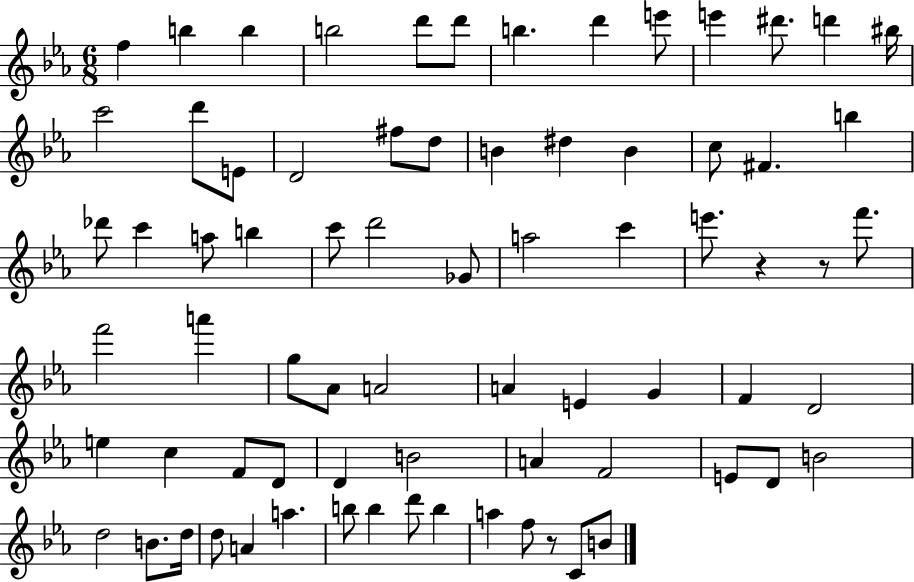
{
  \clef treble
  \numericTimeSignature
  \time 6/8
  \key ees \major
  f''4 b''4 b''4 | b''2 d'''8 d'''8 | b''4. d'''4 e'''8 | e'''4 dis'''8. d'''4 bis''16 | \break c'''2 d'''8 e'8 | d'2 fis''8 d''8 | b'4 dis''4 b'4 | c''8 fis'4. b''4 | \break des'''8 c'''4 a''8 b''4 | c'''8 d'''2 ges'8 | a''2 c'''4 | e'''8. r4 r8 f'''8. | \break f'''2 a'''4 | g''8 aes'8 a'2 | a'4 e'4 g'4 | f'4 d'2 | \break e''4 c''4 f'8 d'8 | d'4 b'2 | a'4 f'2 | e'8 d'8 b'2 | \break d''2 b'8. d''16 | d''8 a'4 a''4. | b''8 b''4 d'''8 b''4 | a''4 f''8 r8 c'8 b'8 | \break \bar "|."
}